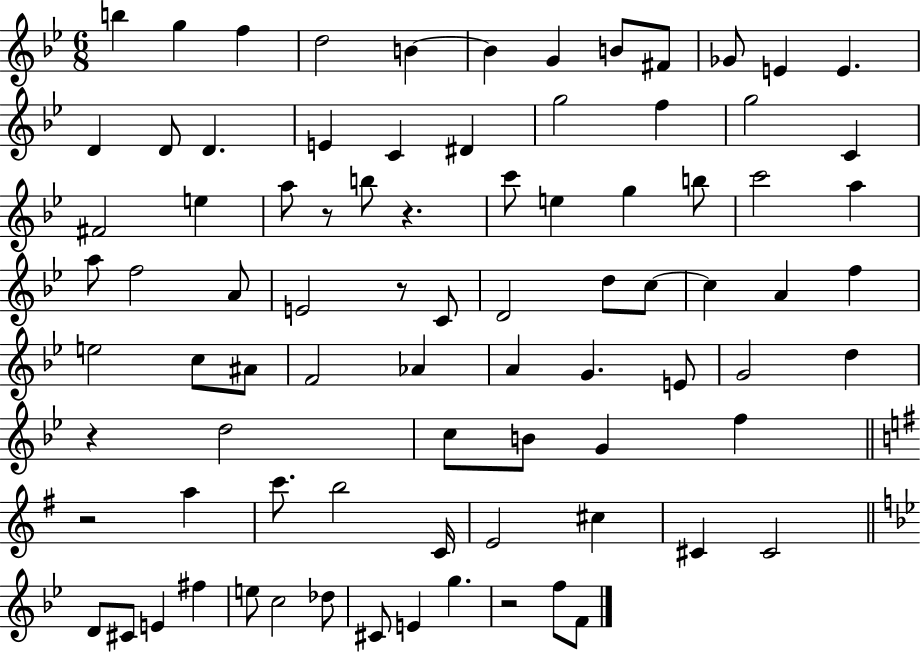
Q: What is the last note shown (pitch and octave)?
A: F4